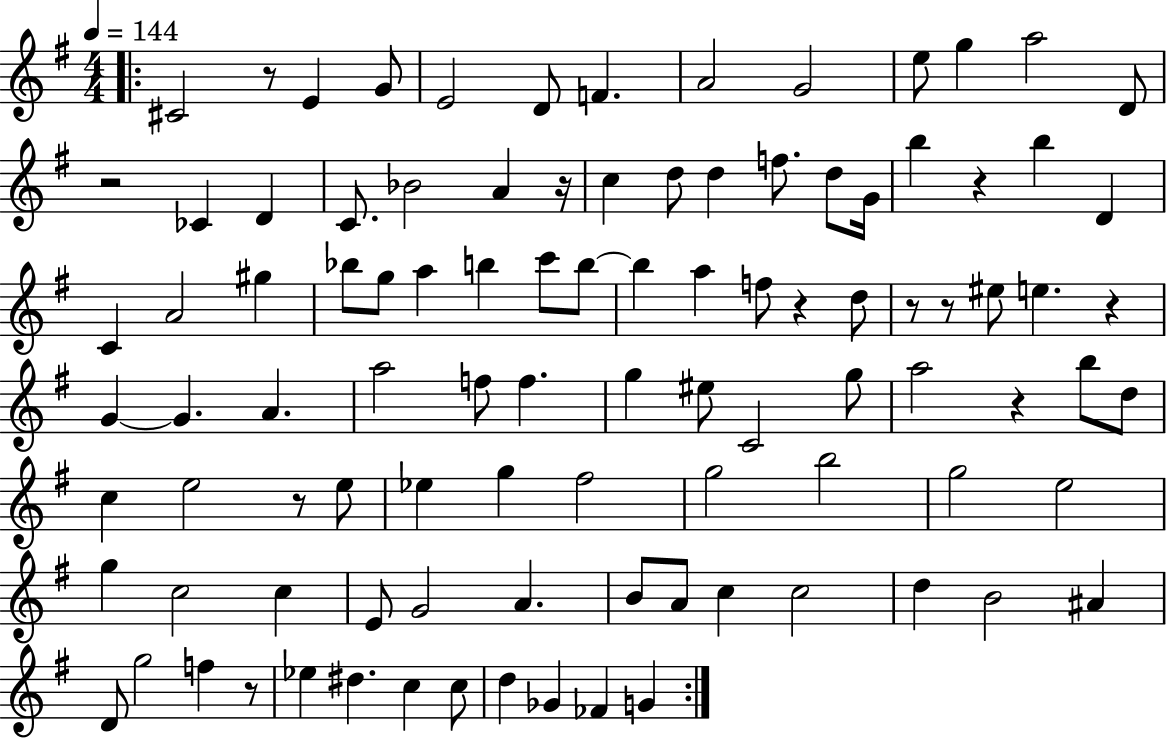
C#4/h R/e E4/q G4/e E4/h D4/e F4/q. A4/h G4/h E5/e G5/q A5/h D4/e R/h Cb4/q D4/q C4/e. Bb4/h A4/q R/s C5/q D5/e D5/q F5/e. D5/e G4/s B5/q R/q B5/q D4/q C4/q A4/h G#5/q Bb5/e G5/e A5/q B5/q C6/e B5/e B5/q A5/q F5/e R/q D5/e R/e R/e E#5/e E5/q. R/q G4/q G4/q. A4/q. A5/h F5/e F5/q. G5/q E#5/e C4/h G5/e A5/h R/q B5/e D5/e C5/q E5/h R/e E5/e Eb5/q G5/q F#5/h G5/h B5/h G5/h E5/h G5/q C5/h C5/q E4/e G4/h A4/q. B4/e A4/e C5/q C5/h D5/q B4/h A#4/q D4/e G5/h F5/q R/e Eb5/q D#5/q. C5/q C5/e D5/q Gb4/q Fb4/q G4/q